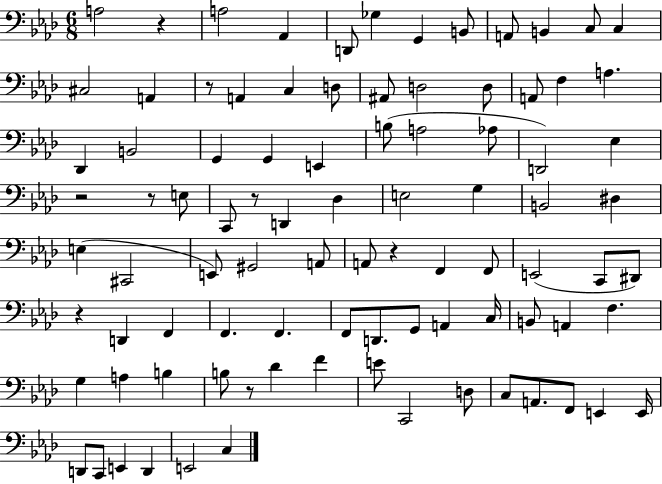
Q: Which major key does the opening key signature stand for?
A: Ab major